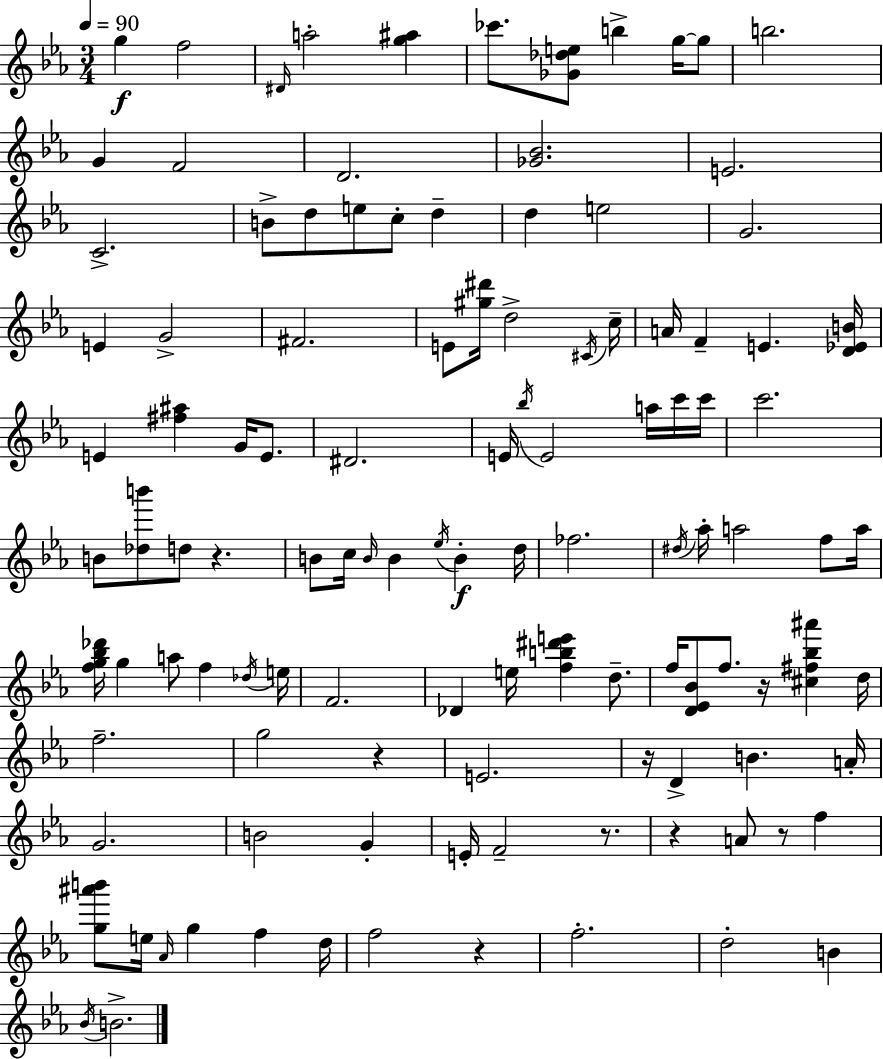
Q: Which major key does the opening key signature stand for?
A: Eb major